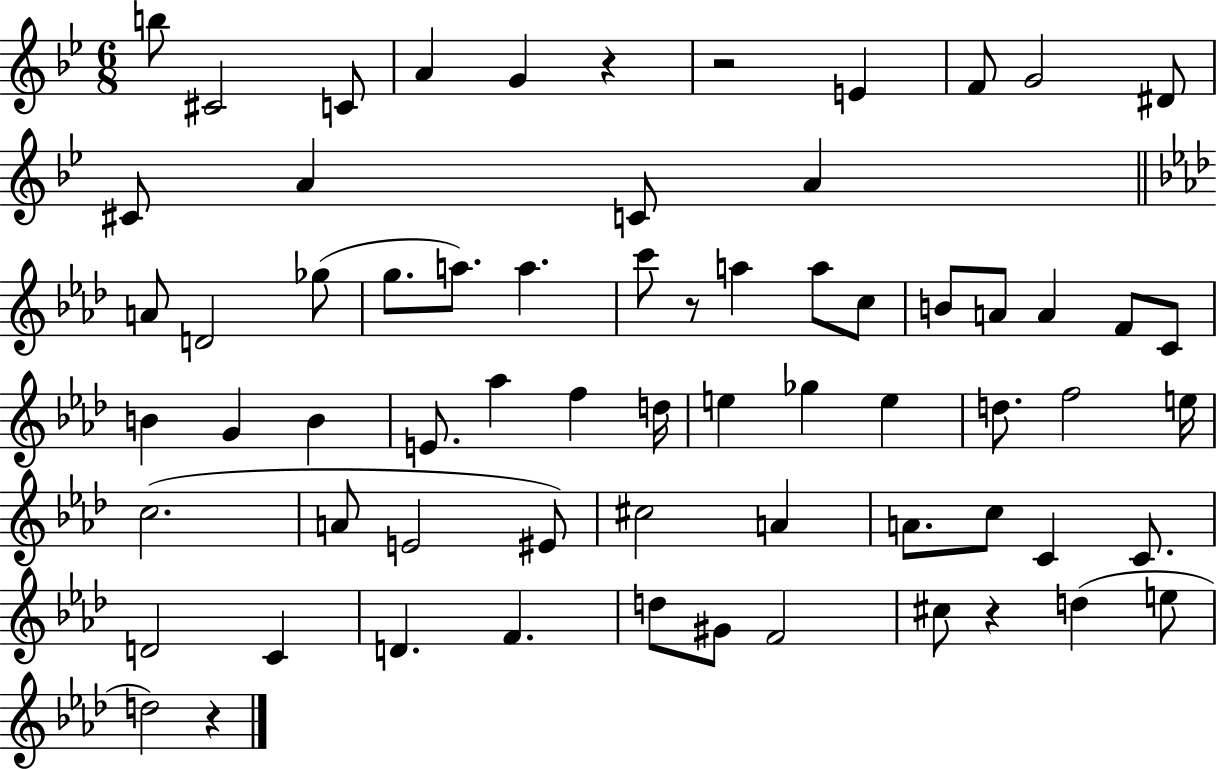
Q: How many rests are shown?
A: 5